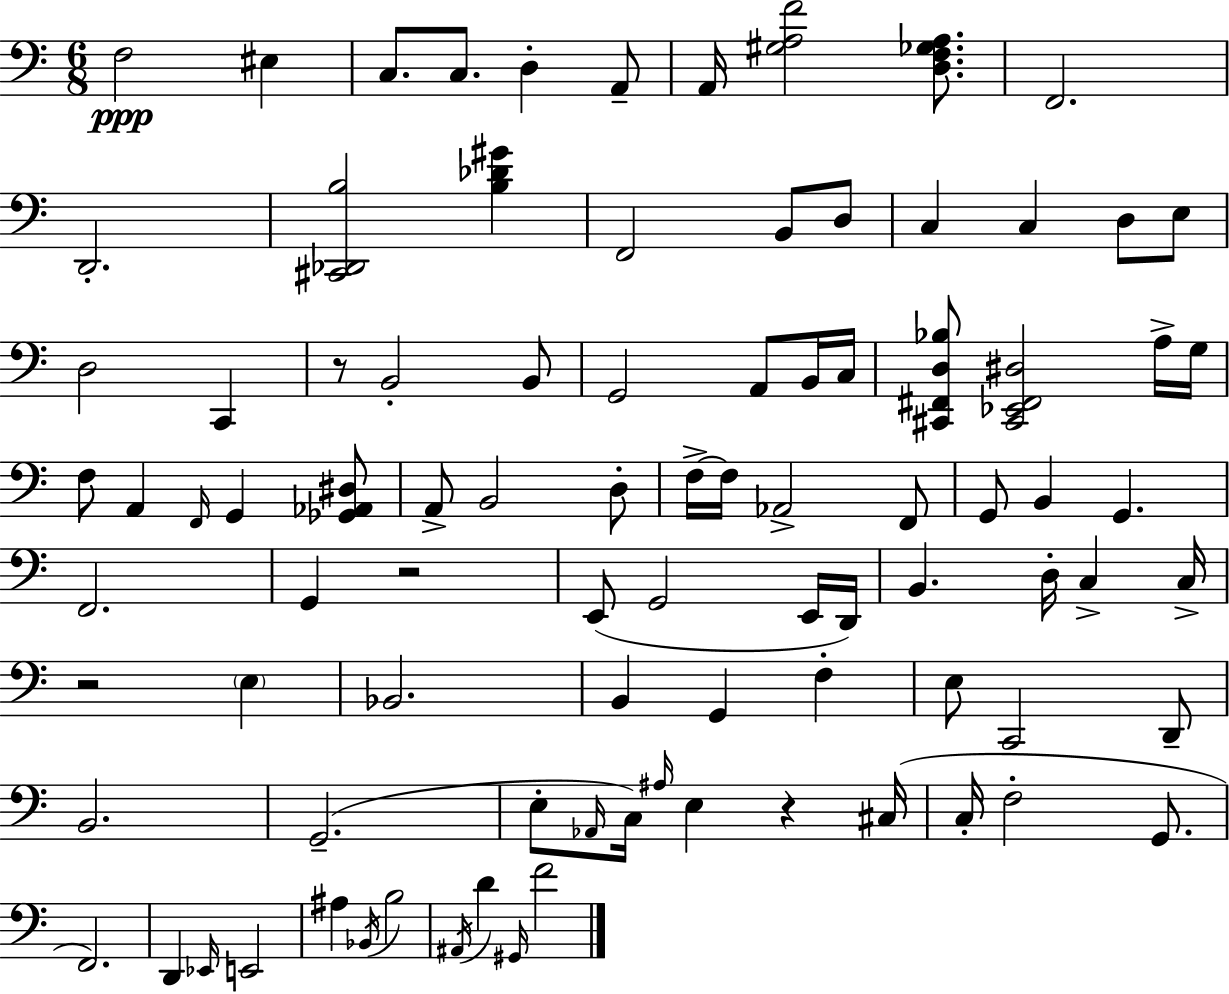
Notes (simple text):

F3/h E#3/q C3/e. C3/e. D3/q A2/e A2/s [G#3,A3,F4]/h [D3,F3,Gb3,A3]/e. F2/h. D2/h. [C#2,Db2,B3]/h [B3,Db4,G#4]/q F2/h B2/e D3/e C3/q C3/q D3/e E3/e D3/h C2/q R/e B2/h B2/e G2/h A2/e B2/s C3/s [C#2,F#2,D3,Bb3]/e [C#2,Eb2,F#2,D#3]/h A3/s G3/s F3/e A2/q {F2/s} G2/q [Gb2,Ab2,D#3]/e A2/e B2/h D3/e F3/s F3/s Ab2/h F2/e G2/e B2/q G2/q. F2/h. G2/q R/h E2/e G2/h E2/s D2/s B2/q. D3/s C3/q C3/s R/h E3/q Bb2/h. B2/q G2/q F3/q E3/e C2/h D2/e B2/h. G2/h. E3/e {Ab2/s} C3/s {A#3/s} E3/q R/q C#3/s C3/s F3/h G2/e. F2/h. D2/q {Eb2/s} E2/h A#3/q {Bb2/s} B3/h {A#2/s} D4/q {G#2/s} F4/h